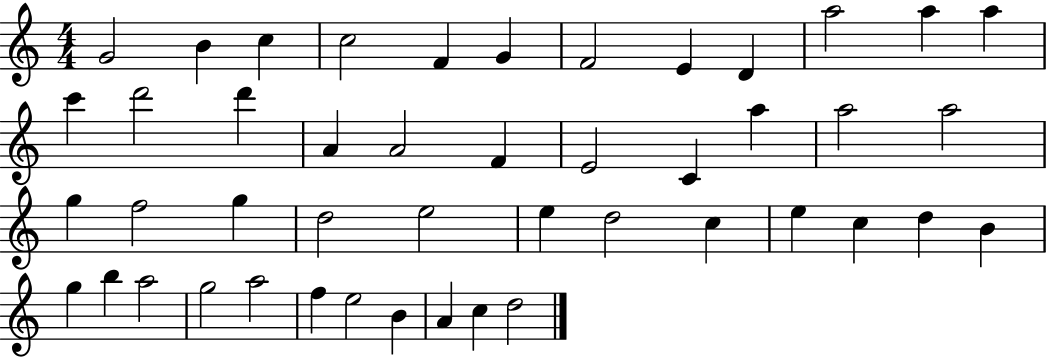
{
  \clef treble
  \numericTimeSignature
  \time 4/4
  \key c \major
  g'2 b'4 c''4 | c''2 f'4 g'4 | f'2 e'4 d'4 | a''2 a''4 a''4 | \break c'''4 d'''2 d'''4 | a'4 a'2 f'4 | e'2 c'4 a''4 | a''2 a''2 | \break g''4 f''2 g''4 | d''2 e''2 | e''4 d''2 c''4 | e''4 c''4 d''4 b'4 | \break g''4 b''4 a''2 | g''2 a''2 | f''4 e''2 b'4 | a'4 c''4 d''2 | \break \bar "|."
}